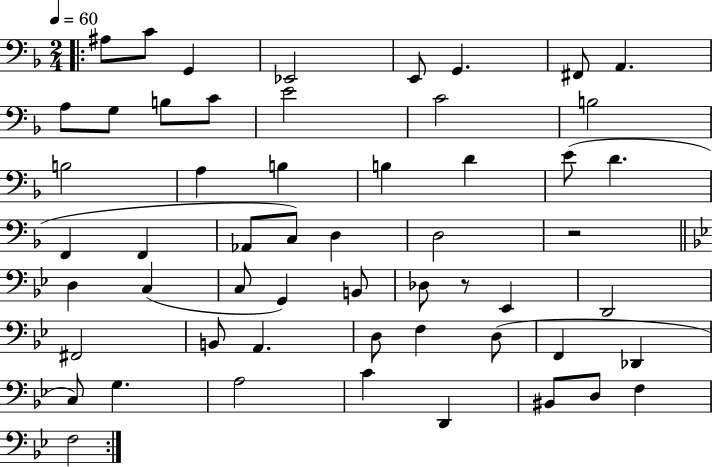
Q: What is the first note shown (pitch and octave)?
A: A#3